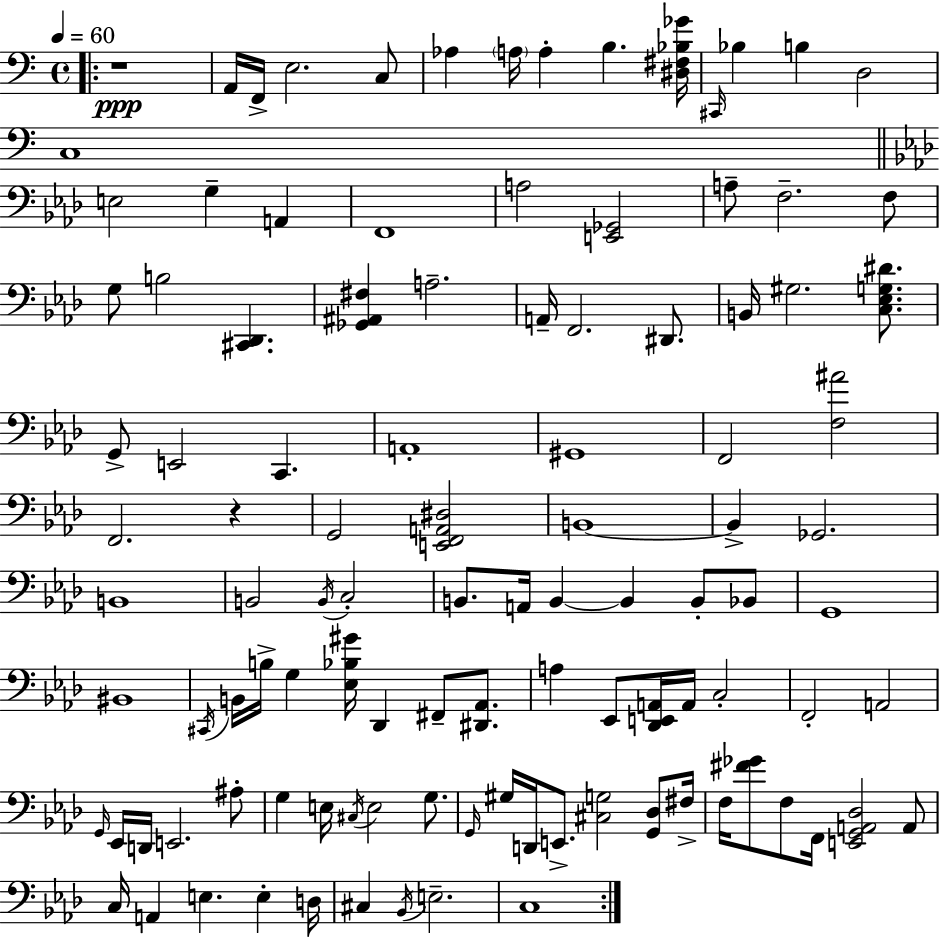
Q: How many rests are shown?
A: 2